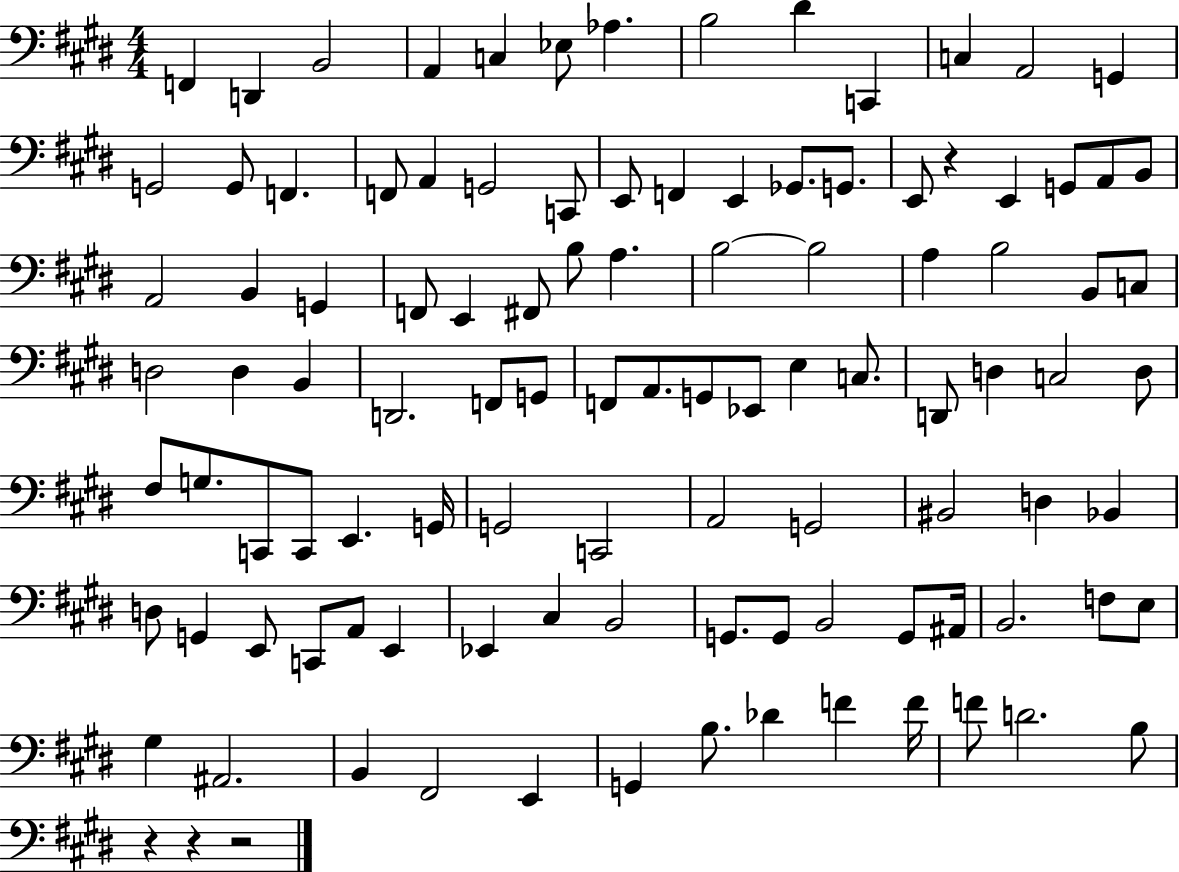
F2/q D2/q B2/h A2/q C3/q Eb3/e Ab3/q. B3/h D#4/q C2/q C3/q A2/h G2/q G2/h G2/e F2/q. F2/e A2/q G2/h C2/e E2/e F2/q E2/q Gb2/e. G2/e. E2/e R/q E2/q G2/e A2/e B2/e A2/h B2/q G2/q F2/e E2/q F#2/e B3/e A3/q. B3/h B3/h A3/q B3/h B2/e C3/e D3/h D3/q B2/q D2/h. F2/e G2/e F2/e A2/e. G2/e Eb2/e E3/q C3/e. D2/e D3/q C3/h D3/e F#3/e G3/e. C2/e C2/e E2/q. G2/s G2/h C2/h A2/h G2/h B#2/h D3/q Bb2/q D3/e G2/q E2/e C2/e A2/e E2/q Eb2/q C#3/q B2/h G2/e. G2/e B2/h G2/e A#2/s B2/h. F3/e E3/e G#3/q A#2/h. B2/q F#2/h E2/q G2/q B3/e. Db4/q F4/q F4/s F4/e D4/h. B3/e R/q R/q R/h